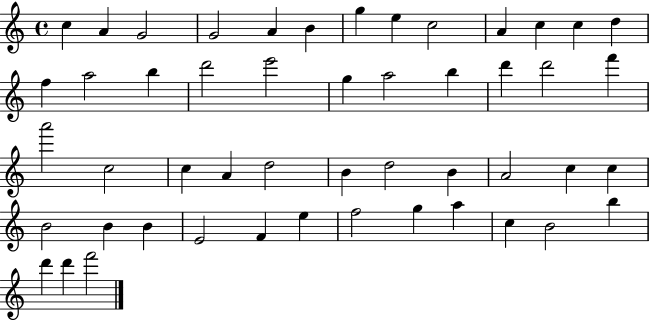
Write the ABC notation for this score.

X:1
T:
M:C
L:1/8
K:C
c2 A2 G4 | G4 A2 B2 | g2 e2 c4 | A2 c2 c2 d2 |
f2 a4 b2 | d'4 e'4 | g2 a4 b2 | d'2 d'4 f'2 |
a'4 c4 | c2 A2 d4 | B2 d4 B2 | A4 c2 c2 |
B4 B2 B2 | E4 F2 e2 | f4 g2 a2 | c2 B4 b2 |
d'2 d'2 f'4 |]